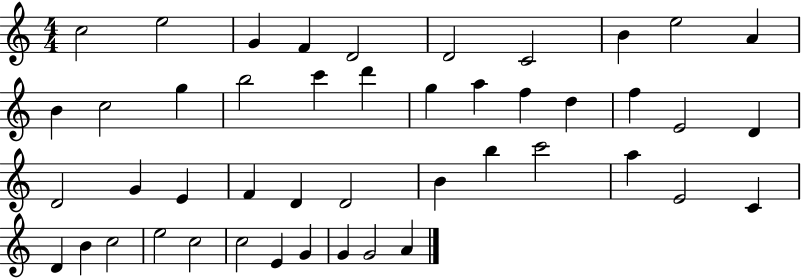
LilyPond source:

{
  \clef treble
  \numericTimeSignature
  \time 4/4
  \key c \major
  c''2 e''2 | g'4 f'4 d'2 | d'2 c'2 | b'4 e''2 a'4 | \break b'4 c''2 g''4 | b''2 c'''4 d'''4 | g''4 a''4 f''4 d''4 | f''4 e'2 d'4 | \break d'2 g'4 e'4 | f'4 d'4 d'2 | b'4 b''4 c'''2 | a''4 e'2 c'4 | \break d'4 b'4 c''2 | e''2 c''2 | c''2 e'4 g'4 | g'4 g'2 a'4 | \break \bar "|."
}